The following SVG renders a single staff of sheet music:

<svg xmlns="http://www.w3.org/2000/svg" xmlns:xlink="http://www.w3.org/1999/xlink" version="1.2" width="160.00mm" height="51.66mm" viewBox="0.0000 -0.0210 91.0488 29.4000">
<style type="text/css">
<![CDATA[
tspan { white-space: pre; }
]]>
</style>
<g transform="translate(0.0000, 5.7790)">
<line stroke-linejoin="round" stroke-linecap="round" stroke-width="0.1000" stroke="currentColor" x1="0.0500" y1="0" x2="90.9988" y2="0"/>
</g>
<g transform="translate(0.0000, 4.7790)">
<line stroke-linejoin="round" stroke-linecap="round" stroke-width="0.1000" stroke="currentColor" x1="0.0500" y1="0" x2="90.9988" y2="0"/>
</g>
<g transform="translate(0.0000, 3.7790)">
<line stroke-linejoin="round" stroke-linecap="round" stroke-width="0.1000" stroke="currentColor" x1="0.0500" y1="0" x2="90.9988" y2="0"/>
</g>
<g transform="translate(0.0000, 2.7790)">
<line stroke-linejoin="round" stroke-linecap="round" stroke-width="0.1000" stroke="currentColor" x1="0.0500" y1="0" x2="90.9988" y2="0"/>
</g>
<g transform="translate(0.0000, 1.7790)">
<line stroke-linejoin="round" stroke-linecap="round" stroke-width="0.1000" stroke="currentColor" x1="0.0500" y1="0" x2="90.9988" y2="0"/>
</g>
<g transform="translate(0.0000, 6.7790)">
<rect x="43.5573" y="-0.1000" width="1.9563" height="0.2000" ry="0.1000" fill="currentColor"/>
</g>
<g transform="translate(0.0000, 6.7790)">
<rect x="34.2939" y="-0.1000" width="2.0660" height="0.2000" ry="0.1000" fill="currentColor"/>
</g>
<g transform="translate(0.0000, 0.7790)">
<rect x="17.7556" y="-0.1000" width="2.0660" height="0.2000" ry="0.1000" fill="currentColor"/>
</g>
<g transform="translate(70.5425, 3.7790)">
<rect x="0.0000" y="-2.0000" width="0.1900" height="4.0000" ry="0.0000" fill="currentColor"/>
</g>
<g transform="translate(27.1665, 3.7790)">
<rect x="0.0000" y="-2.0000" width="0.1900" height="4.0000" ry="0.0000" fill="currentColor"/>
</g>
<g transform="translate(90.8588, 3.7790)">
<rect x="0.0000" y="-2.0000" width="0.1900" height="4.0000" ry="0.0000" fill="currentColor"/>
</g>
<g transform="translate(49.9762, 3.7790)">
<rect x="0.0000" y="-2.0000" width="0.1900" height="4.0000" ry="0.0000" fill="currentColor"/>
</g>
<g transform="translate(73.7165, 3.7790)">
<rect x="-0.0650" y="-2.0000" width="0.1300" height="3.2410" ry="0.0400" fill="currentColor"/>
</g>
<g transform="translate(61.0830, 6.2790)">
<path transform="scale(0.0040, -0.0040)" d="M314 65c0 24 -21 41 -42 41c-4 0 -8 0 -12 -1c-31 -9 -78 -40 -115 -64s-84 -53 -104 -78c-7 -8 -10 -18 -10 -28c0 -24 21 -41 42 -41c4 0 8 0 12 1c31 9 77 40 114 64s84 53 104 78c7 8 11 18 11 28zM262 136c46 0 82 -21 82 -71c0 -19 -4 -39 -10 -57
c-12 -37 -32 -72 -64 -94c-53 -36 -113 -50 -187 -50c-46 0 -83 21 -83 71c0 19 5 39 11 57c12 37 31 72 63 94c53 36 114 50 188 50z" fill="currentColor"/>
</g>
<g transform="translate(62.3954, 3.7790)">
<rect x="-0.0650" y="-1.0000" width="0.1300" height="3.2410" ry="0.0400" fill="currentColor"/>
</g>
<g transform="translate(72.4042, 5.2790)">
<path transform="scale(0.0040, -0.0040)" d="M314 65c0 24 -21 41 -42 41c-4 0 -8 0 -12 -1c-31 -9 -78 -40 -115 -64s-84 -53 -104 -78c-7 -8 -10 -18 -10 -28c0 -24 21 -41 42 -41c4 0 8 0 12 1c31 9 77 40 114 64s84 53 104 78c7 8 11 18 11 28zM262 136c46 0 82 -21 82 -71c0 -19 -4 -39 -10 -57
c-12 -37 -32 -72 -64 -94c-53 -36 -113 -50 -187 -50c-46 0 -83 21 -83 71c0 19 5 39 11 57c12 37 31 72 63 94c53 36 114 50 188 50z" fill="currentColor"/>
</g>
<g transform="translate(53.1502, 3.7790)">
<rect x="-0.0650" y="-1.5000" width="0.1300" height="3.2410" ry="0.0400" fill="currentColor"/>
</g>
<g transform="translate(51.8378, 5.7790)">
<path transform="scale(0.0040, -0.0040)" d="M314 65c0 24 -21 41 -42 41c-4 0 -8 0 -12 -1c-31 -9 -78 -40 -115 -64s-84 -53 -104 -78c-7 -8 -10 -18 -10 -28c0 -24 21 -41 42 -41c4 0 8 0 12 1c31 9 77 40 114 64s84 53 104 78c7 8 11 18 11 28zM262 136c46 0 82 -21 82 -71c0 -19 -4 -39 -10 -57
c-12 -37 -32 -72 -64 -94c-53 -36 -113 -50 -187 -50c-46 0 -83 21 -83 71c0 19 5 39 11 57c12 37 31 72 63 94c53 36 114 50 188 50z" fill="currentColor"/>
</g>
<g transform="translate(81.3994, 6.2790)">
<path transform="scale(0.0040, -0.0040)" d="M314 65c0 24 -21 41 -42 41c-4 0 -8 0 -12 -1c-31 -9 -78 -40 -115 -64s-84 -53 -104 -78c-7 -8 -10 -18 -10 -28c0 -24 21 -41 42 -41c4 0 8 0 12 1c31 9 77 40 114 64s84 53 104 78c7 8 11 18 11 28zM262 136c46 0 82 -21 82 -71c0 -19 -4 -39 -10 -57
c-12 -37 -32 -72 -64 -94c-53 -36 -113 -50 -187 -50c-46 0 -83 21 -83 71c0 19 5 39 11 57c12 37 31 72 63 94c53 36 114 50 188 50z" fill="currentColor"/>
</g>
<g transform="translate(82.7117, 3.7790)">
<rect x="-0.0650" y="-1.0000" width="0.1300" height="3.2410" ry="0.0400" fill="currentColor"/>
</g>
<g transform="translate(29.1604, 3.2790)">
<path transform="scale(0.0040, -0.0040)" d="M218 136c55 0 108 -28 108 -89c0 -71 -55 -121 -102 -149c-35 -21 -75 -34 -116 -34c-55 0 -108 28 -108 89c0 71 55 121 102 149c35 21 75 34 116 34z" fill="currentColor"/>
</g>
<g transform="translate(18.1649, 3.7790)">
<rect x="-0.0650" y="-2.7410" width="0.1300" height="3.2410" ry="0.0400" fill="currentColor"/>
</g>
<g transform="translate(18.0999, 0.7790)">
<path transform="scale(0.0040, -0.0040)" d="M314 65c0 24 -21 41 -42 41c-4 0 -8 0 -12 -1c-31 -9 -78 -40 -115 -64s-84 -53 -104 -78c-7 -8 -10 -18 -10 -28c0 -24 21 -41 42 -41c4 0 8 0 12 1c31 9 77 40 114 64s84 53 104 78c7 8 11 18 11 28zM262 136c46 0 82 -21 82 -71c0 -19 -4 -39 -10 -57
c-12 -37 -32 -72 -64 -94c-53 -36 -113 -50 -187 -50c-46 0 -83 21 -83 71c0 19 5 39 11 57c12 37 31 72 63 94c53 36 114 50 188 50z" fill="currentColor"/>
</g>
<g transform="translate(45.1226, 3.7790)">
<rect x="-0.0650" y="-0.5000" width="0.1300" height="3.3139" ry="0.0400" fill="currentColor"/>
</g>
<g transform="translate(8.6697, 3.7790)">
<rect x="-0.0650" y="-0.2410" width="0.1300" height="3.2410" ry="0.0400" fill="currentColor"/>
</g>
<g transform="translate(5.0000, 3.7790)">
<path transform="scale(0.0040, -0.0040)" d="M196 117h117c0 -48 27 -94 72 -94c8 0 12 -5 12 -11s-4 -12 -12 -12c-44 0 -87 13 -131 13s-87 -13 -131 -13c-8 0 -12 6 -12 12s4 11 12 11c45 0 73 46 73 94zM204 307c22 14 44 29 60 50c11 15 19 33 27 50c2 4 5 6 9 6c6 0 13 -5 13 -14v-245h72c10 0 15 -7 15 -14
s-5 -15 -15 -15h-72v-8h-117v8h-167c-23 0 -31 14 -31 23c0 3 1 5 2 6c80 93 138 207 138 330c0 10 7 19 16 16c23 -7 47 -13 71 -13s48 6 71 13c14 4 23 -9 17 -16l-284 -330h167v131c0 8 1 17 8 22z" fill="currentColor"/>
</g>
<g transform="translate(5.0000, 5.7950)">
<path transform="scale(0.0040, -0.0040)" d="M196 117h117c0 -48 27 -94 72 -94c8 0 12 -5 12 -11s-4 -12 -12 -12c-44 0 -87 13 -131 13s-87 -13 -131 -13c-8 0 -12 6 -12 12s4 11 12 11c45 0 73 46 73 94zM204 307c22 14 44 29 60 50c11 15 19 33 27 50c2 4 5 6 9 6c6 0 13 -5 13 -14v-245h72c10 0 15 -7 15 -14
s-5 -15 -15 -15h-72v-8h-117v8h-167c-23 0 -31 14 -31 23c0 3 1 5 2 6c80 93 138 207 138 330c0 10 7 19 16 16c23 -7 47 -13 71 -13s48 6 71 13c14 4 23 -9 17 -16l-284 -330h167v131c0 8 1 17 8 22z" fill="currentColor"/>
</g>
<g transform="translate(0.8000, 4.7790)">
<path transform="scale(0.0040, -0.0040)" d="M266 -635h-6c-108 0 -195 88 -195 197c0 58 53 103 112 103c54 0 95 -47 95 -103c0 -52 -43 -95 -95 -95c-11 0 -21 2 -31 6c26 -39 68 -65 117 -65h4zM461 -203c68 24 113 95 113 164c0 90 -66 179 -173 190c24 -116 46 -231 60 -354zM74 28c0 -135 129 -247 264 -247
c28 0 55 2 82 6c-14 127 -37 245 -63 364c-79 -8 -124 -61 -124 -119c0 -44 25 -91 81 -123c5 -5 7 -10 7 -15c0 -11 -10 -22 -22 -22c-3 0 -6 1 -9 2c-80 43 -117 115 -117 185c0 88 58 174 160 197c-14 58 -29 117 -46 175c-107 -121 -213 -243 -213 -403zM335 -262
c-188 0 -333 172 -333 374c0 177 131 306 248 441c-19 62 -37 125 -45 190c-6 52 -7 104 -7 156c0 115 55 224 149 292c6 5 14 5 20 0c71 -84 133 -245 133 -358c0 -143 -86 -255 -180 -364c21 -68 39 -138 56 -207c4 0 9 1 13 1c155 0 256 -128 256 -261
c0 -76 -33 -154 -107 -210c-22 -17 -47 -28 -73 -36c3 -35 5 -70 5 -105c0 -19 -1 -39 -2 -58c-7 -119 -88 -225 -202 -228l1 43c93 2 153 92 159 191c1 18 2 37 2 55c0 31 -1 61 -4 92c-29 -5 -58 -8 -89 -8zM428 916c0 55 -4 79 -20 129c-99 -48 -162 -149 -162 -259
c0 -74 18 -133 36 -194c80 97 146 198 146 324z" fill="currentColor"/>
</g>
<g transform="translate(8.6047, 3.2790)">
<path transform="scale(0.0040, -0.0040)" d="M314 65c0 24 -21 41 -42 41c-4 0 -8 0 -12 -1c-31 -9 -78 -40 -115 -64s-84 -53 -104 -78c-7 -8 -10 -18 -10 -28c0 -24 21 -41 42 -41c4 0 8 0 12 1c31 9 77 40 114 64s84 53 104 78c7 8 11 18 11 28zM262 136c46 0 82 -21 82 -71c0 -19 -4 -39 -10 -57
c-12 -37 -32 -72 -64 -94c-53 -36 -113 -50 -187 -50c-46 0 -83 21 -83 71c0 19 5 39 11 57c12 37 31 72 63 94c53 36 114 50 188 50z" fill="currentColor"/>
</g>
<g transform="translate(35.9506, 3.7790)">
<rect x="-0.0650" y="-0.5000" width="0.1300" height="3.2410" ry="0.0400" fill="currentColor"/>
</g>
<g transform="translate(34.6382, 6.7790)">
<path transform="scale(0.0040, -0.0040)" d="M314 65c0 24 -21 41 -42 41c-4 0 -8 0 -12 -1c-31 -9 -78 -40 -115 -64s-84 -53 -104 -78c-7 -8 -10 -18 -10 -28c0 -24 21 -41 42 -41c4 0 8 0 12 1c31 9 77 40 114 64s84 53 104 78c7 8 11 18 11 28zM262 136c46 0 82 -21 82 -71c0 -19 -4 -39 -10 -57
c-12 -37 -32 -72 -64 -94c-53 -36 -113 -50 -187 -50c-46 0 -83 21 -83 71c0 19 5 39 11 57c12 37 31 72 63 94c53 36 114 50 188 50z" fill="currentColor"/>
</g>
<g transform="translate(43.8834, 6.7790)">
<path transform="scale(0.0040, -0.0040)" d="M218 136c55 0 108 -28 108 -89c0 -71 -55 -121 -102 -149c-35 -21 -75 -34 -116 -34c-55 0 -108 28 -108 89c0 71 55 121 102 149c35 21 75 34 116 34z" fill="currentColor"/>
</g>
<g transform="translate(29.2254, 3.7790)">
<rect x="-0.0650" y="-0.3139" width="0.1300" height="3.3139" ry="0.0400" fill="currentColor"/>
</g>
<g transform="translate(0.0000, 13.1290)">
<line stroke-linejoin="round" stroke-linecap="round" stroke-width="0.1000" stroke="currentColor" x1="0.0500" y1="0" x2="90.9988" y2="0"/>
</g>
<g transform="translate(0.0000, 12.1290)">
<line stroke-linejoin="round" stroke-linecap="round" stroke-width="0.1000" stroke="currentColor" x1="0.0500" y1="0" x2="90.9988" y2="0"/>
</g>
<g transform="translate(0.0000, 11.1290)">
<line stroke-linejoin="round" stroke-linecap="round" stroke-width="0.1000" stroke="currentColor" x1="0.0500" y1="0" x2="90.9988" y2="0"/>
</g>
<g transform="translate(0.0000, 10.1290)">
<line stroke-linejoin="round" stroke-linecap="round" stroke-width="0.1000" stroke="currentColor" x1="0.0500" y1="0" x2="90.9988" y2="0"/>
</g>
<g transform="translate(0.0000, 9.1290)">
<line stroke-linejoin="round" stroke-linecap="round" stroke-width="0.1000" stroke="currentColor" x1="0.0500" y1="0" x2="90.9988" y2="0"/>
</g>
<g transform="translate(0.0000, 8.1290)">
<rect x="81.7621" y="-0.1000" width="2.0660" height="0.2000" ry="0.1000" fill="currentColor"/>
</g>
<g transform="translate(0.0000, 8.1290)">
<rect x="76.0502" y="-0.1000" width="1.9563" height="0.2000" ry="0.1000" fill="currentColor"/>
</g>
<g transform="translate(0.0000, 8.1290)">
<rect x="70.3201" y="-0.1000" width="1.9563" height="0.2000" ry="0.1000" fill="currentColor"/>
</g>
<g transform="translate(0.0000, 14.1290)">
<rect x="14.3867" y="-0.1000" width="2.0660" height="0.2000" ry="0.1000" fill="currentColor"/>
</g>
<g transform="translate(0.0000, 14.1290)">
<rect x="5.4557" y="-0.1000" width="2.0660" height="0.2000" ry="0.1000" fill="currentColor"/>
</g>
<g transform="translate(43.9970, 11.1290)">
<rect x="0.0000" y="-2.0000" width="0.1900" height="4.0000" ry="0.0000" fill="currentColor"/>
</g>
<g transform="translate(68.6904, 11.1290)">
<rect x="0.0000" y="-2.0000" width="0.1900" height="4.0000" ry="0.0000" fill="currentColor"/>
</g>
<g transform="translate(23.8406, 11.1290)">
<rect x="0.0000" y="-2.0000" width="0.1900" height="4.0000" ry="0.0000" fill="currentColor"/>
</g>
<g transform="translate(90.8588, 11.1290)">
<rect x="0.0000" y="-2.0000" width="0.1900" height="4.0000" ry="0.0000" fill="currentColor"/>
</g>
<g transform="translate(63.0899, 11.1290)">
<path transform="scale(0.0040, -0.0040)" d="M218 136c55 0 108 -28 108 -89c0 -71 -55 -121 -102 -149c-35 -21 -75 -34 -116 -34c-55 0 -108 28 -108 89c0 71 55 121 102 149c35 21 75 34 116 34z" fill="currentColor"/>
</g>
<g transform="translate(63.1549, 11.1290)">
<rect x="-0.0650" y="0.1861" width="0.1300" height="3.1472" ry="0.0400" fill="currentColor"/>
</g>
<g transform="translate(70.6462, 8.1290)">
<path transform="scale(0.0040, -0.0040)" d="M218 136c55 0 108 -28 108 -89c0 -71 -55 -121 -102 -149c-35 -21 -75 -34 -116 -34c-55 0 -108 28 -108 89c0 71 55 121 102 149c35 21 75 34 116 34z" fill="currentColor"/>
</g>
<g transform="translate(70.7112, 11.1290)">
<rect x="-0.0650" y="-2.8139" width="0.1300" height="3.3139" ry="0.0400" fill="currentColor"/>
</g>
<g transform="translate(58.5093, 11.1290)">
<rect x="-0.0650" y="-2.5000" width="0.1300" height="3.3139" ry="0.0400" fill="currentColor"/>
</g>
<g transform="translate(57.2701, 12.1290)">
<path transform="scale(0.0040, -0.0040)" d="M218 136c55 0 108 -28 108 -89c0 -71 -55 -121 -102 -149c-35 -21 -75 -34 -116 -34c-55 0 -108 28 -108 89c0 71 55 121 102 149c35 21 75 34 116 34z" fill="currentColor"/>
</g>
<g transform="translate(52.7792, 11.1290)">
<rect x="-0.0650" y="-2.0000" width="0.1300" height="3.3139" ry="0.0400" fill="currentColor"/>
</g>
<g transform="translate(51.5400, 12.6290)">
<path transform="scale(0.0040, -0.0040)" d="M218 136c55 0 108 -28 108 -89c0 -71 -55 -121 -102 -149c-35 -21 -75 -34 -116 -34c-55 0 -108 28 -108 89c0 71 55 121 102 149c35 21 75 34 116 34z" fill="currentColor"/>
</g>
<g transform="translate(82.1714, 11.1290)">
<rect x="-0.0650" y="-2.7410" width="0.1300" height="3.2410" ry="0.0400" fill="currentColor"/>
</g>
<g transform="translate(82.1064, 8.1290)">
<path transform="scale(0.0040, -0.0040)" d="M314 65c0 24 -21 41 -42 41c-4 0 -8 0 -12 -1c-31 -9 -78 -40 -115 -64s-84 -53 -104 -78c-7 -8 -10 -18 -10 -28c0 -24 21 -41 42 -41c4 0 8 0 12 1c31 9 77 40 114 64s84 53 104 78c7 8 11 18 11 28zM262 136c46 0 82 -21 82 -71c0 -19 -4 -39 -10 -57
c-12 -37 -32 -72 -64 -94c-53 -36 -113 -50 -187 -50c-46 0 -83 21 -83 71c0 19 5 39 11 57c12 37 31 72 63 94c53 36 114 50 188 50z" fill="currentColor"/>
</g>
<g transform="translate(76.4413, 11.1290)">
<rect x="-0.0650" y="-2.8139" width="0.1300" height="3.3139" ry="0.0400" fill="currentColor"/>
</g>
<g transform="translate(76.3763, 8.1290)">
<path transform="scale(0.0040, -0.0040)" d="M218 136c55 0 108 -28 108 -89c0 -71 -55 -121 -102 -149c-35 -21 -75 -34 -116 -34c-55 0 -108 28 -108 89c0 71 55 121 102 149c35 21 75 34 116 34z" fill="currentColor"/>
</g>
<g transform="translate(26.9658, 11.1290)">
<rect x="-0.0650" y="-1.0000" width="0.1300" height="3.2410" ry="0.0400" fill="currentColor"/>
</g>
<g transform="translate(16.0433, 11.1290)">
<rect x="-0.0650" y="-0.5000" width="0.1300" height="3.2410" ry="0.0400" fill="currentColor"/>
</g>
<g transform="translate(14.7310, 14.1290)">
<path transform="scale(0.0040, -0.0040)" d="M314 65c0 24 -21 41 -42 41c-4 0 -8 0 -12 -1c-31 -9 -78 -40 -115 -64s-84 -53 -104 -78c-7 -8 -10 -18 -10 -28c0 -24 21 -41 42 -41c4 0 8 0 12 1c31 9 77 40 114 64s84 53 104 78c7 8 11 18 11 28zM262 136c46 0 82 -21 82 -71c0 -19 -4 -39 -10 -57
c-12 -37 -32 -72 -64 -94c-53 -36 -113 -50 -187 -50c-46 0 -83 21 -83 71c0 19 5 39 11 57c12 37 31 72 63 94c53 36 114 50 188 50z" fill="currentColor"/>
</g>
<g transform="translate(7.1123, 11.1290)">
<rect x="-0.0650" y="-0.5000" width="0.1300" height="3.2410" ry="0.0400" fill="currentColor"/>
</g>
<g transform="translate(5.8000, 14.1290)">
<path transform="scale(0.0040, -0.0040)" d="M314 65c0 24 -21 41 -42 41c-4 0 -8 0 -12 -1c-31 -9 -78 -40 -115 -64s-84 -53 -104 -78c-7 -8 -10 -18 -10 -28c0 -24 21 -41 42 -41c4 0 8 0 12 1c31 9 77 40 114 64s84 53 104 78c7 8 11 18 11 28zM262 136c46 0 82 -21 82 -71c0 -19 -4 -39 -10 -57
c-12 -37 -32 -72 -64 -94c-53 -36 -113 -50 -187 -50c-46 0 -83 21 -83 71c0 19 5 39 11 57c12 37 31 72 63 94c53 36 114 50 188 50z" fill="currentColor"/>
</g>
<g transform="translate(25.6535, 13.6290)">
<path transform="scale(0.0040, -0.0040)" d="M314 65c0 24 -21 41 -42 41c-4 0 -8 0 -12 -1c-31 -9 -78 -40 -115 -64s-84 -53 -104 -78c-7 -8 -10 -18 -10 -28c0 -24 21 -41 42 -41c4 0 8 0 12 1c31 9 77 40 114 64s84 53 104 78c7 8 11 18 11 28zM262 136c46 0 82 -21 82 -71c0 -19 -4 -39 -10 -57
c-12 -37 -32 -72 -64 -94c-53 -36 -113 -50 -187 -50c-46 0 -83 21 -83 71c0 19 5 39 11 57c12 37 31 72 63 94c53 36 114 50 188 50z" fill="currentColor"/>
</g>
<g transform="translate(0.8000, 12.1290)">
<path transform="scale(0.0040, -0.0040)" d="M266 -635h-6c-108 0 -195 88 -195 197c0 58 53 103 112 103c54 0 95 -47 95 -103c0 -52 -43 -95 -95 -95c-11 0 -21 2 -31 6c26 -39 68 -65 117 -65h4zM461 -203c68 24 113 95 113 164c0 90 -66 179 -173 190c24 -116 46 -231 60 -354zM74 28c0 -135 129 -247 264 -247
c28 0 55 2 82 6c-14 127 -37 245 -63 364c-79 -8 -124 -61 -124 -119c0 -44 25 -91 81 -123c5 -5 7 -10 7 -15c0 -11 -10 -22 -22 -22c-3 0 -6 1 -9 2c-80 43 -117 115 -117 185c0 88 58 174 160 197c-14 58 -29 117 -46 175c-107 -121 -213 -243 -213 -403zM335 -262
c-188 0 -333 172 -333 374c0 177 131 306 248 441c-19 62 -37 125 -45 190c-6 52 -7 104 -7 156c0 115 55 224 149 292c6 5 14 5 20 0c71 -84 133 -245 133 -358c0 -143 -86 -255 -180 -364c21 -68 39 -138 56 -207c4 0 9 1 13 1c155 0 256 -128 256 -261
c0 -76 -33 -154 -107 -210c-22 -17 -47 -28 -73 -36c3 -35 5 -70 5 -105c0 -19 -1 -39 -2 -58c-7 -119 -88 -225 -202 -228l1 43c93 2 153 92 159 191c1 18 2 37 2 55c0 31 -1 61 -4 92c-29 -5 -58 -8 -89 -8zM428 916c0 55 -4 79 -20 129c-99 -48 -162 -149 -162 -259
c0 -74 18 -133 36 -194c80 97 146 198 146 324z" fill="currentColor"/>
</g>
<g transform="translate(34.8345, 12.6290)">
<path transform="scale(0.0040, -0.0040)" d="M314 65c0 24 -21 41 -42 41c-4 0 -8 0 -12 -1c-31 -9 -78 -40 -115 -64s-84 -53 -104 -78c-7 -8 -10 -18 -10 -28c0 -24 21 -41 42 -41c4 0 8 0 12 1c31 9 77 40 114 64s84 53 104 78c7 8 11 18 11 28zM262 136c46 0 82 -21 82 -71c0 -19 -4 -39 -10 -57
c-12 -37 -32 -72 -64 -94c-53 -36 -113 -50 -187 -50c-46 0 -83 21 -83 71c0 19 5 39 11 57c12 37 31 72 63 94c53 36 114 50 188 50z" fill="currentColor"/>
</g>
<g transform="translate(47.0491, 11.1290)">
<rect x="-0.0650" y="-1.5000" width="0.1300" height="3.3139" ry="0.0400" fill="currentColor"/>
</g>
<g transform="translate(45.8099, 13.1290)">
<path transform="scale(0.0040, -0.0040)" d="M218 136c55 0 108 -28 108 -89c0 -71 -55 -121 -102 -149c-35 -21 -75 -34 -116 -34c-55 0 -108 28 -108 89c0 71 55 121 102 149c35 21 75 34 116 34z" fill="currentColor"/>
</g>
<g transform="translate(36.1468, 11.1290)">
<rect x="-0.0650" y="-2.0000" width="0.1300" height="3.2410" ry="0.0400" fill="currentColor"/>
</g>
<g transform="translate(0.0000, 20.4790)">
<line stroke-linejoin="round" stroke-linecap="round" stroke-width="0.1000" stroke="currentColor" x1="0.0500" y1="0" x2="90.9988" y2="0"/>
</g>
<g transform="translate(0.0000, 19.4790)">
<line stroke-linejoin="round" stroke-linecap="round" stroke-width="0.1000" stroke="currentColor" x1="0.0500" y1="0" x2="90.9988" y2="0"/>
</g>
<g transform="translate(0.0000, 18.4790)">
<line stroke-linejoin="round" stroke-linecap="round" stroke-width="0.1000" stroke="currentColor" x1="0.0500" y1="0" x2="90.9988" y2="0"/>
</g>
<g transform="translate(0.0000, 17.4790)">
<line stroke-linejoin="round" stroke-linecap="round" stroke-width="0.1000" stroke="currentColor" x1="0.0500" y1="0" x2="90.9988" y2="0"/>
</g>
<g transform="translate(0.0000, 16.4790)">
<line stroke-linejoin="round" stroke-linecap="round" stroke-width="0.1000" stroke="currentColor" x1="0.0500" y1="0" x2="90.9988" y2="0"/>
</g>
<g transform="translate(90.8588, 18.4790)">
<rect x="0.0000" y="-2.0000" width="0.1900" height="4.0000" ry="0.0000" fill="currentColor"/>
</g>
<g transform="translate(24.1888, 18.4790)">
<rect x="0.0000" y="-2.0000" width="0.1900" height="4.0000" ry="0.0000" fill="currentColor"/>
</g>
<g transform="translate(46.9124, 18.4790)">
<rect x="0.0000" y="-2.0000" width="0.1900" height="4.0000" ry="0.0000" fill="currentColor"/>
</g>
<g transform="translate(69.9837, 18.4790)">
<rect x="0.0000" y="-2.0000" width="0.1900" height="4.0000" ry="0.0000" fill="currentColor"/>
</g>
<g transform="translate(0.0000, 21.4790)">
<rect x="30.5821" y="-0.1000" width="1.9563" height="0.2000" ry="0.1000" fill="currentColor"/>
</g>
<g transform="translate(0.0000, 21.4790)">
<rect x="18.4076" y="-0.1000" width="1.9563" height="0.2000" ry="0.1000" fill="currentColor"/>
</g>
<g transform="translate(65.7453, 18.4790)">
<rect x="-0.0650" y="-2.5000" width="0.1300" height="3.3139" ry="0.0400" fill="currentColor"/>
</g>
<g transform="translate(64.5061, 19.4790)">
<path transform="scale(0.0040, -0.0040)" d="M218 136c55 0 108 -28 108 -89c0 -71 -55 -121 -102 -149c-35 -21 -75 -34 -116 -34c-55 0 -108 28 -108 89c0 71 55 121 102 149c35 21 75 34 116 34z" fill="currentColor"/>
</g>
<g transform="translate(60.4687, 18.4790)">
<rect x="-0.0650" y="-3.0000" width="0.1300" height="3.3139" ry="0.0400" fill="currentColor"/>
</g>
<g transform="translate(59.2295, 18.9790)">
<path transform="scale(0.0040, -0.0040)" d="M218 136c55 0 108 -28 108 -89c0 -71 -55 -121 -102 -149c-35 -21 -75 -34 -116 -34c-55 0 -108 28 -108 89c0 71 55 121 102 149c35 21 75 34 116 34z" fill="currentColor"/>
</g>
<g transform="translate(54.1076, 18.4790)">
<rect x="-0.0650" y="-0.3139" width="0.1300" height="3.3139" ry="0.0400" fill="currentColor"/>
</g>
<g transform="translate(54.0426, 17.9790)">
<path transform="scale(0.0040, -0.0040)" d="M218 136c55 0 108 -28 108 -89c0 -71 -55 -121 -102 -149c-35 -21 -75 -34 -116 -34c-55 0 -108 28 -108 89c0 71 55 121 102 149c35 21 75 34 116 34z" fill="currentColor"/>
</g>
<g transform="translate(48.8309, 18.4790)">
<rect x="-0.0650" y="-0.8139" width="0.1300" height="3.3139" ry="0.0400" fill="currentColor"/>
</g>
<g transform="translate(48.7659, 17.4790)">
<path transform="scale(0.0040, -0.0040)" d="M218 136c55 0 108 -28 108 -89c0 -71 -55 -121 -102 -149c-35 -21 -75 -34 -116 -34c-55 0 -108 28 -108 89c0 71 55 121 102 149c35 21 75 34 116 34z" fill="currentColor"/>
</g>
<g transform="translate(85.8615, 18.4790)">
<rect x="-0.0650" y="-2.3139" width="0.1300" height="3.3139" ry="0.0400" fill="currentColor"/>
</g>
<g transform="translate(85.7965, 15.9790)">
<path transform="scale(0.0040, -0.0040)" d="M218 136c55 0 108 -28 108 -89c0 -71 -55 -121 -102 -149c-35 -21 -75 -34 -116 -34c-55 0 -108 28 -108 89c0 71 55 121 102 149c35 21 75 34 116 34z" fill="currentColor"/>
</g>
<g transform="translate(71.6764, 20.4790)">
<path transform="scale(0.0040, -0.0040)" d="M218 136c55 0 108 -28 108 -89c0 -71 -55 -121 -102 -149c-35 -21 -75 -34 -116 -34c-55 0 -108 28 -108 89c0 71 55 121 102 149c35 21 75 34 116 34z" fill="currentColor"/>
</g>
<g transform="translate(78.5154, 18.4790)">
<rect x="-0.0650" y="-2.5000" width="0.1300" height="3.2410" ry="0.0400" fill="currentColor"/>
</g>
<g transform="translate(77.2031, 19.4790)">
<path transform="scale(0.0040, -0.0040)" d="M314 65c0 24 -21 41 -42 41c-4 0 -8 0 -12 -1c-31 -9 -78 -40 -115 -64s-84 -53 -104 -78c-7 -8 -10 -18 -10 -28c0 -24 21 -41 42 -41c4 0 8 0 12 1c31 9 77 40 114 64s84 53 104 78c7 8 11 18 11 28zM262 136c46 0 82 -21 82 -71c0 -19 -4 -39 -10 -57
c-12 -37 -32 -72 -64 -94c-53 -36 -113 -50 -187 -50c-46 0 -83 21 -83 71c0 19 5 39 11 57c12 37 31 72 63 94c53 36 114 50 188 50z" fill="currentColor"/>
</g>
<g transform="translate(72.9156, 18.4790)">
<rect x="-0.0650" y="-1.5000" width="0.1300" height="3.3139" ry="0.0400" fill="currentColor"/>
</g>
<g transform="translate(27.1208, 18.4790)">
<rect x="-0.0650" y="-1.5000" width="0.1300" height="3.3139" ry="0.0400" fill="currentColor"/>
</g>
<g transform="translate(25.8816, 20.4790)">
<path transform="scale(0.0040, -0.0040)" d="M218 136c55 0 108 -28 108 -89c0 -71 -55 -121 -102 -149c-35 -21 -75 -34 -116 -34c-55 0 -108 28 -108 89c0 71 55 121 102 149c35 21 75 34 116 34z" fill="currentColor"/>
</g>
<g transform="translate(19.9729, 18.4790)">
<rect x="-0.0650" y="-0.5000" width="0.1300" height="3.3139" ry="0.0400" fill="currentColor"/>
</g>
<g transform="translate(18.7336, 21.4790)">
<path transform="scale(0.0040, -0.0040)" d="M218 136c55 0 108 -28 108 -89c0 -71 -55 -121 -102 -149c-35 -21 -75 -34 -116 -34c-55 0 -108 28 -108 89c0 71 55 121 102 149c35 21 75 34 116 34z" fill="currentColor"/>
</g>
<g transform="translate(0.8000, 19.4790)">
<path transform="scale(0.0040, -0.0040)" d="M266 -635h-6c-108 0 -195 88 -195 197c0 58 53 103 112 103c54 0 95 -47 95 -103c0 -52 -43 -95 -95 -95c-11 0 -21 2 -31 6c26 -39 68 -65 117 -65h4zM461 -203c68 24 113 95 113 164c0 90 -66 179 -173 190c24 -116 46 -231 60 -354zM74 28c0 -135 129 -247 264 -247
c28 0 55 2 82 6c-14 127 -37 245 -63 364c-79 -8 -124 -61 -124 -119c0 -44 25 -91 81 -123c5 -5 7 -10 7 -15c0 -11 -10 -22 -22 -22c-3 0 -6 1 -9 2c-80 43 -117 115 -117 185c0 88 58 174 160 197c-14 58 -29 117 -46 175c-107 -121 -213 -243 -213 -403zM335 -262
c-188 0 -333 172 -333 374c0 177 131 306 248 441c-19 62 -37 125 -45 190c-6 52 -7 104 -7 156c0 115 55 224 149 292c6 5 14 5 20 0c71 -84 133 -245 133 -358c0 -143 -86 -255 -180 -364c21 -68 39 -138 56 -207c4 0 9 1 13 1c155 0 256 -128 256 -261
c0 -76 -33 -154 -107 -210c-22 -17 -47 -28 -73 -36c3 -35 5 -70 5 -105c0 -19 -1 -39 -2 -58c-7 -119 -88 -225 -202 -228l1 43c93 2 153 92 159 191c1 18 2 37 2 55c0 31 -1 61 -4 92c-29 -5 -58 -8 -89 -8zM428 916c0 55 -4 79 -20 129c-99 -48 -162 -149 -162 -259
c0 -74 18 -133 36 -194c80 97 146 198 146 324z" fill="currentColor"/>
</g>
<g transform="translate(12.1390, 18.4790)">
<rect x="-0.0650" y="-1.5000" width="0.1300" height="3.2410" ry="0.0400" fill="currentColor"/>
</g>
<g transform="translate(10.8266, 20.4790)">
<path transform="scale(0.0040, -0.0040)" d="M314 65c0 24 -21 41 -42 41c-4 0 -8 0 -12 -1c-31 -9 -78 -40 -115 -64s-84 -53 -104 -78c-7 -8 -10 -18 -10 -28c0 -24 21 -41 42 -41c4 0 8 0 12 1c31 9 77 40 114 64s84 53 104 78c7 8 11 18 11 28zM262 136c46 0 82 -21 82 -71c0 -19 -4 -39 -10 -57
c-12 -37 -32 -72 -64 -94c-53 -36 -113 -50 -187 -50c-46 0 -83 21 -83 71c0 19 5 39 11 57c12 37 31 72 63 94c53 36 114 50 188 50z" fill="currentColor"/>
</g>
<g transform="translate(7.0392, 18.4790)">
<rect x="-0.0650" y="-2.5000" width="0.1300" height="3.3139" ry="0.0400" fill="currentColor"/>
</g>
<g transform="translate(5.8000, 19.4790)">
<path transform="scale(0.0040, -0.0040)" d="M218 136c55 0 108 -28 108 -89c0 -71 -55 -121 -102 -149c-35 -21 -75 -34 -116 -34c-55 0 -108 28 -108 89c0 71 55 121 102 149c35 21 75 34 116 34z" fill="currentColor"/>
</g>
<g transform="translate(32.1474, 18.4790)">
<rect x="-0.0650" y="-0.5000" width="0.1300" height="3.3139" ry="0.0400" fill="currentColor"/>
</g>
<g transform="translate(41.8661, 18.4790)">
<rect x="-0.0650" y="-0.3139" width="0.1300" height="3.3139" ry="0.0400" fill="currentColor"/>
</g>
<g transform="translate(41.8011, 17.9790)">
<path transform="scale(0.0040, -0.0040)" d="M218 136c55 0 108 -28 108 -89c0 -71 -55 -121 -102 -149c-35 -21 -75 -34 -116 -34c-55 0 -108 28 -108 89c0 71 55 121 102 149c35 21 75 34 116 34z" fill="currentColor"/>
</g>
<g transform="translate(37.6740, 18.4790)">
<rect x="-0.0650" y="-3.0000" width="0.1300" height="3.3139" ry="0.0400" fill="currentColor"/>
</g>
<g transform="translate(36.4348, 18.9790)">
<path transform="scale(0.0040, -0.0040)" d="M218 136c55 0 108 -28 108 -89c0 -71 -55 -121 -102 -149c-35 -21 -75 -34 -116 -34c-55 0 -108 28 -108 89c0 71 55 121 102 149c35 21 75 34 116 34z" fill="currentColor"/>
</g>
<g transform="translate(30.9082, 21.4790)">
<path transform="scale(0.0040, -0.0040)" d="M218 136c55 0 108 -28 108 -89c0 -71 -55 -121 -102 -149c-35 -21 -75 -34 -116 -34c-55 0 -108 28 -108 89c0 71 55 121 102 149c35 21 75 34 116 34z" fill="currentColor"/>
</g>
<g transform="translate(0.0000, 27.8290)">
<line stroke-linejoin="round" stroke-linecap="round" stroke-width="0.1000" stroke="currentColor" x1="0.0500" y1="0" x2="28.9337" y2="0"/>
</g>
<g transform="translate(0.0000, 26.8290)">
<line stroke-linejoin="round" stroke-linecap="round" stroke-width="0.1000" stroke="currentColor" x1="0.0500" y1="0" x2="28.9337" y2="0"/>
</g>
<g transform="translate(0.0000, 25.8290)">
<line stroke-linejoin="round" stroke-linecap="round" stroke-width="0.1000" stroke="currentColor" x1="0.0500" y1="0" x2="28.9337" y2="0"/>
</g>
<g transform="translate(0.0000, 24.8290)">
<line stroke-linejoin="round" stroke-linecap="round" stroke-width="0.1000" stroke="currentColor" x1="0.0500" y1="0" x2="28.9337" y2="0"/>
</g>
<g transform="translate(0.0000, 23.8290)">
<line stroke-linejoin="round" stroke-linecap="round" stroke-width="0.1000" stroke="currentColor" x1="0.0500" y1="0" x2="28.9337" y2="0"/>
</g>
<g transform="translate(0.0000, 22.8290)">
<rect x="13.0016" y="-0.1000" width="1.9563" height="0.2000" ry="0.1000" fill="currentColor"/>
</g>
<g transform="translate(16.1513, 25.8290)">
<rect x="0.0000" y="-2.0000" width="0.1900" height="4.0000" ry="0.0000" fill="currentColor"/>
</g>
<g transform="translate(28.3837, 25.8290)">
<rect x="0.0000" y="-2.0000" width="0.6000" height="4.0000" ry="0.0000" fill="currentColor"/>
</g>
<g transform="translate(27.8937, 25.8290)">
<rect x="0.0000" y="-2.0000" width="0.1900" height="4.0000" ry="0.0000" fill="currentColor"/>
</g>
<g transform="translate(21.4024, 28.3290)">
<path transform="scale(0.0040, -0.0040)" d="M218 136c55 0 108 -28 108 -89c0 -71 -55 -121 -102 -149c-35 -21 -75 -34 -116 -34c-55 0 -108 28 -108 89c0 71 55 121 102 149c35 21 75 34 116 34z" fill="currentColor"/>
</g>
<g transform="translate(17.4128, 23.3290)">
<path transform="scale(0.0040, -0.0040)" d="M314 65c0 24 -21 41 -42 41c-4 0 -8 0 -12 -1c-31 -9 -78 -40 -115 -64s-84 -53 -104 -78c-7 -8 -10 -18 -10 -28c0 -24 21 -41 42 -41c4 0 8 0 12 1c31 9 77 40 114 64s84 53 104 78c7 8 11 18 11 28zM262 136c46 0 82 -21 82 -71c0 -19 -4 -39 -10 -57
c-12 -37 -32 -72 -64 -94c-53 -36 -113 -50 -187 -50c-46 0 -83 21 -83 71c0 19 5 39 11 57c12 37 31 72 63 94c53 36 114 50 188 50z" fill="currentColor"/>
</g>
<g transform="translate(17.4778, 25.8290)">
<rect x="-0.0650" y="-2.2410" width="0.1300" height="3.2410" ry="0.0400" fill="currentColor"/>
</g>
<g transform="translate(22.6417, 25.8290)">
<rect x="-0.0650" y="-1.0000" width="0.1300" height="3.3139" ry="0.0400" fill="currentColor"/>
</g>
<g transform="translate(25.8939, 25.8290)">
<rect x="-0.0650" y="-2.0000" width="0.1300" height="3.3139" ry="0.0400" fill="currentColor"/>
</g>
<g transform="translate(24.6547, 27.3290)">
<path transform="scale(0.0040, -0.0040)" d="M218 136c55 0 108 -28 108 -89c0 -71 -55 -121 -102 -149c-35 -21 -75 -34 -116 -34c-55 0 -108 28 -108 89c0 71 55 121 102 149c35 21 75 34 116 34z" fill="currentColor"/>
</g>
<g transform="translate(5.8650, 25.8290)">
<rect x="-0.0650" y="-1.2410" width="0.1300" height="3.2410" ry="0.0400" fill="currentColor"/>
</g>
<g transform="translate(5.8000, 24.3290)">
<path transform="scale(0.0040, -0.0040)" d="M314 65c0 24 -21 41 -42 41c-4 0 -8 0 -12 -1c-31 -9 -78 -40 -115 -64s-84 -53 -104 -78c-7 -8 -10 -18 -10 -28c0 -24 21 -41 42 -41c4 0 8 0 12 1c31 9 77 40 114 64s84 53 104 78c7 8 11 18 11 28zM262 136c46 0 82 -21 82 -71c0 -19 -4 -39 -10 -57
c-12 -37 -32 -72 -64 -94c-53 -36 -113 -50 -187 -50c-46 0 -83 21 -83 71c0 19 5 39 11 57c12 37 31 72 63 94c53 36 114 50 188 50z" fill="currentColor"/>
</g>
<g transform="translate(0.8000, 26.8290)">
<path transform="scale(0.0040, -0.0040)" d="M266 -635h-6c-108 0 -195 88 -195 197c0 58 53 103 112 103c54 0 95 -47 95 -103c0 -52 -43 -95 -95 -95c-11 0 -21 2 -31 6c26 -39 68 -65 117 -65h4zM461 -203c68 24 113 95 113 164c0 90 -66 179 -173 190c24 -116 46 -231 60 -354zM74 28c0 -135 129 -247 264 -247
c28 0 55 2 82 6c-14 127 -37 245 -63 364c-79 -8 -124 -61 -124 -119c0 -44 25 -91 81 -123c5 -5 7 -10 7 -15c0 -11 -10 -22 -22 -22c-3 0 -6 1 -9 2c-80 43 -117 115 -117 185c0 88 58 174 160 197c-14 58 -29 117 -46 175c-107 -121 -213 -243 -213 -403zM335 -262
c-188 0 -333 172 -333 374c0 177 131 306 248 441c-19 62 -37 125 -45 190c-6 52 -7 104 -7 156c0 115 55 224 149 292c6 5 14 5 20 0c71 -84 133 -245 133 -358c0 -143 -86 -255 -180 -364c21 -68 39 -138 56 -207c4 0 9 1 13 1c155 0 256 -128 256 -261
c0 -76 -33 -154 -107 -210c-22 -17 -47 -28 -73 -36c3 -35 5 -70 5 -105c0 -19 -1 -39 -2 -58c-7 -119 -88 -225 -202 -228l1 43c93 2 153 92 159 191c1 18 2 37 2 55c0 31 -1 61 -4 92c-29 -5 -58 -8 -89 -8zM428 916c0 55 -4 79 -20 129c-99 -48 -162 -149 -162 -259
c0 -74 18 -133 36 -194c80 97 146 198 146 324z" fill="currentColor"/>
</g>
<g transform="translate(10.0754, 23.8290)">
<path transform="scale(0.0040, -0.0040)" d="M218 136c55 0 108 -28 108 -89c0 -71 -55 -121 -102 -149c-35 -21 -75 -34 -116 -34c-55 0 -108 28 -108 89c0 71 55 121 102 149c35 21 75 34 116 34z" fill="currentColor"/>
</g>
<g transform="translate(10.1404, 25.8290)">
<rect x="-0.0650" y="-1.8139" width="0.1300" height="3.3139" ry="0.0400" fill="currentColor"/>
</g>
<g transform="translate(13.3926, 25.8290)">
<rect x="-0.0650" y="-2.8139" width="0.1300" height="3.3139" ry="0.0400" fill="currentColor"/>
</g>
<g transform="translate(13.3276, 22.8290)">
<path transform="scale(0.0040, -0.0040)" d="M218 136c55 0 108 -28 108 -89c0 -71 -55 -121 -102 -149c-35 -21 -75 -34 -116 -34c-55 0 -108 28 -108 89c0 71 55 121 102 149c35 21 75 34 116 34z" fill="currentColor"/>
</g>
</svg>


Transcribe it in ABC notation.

X:1
T:
M:4/4
L:1/8
K:C
c4 a4 | c2 C4 C2 | E4 D4 | F4 D4 |
C4 C4 | D4 F4 | E2 F2 G2 B2 | a2 a2 a4 |
G2 E4 C2 | E2 C2 A2 c2 | d2 c2 A2 G2 | E2 G4 g2 |
e4 f2 a2 | g4 D2 F2 |]